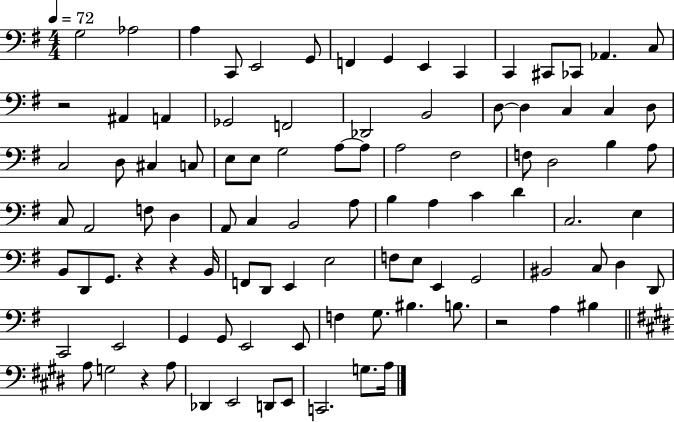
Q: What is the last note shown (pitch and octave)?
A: A3